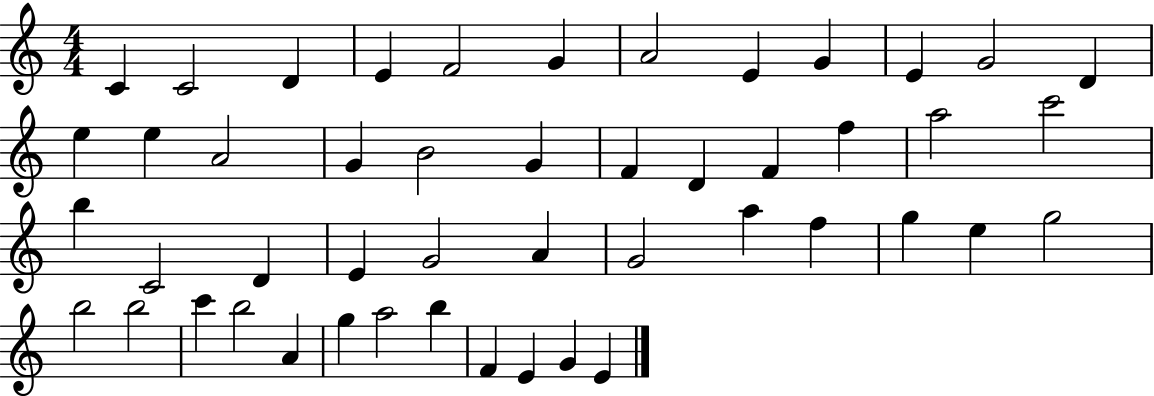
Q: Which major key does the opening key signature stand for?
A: C major